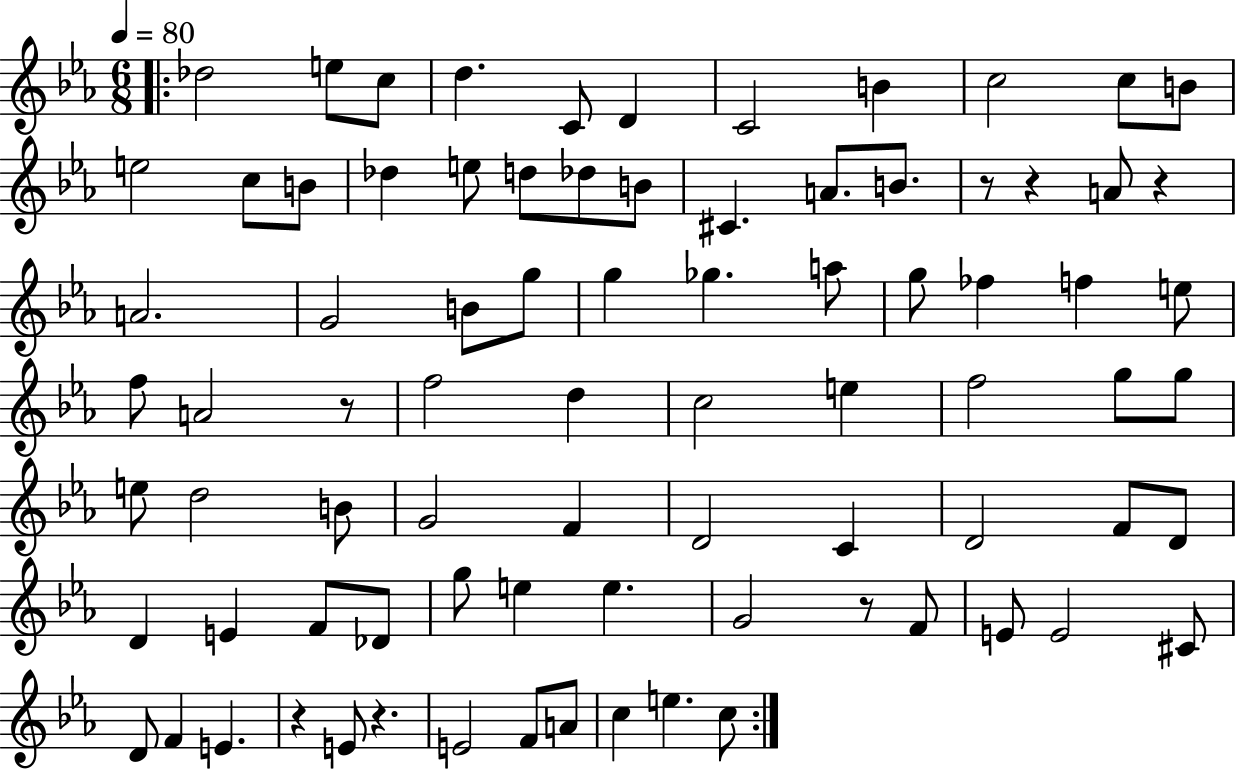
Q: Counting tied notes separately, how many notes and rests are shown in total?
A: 82